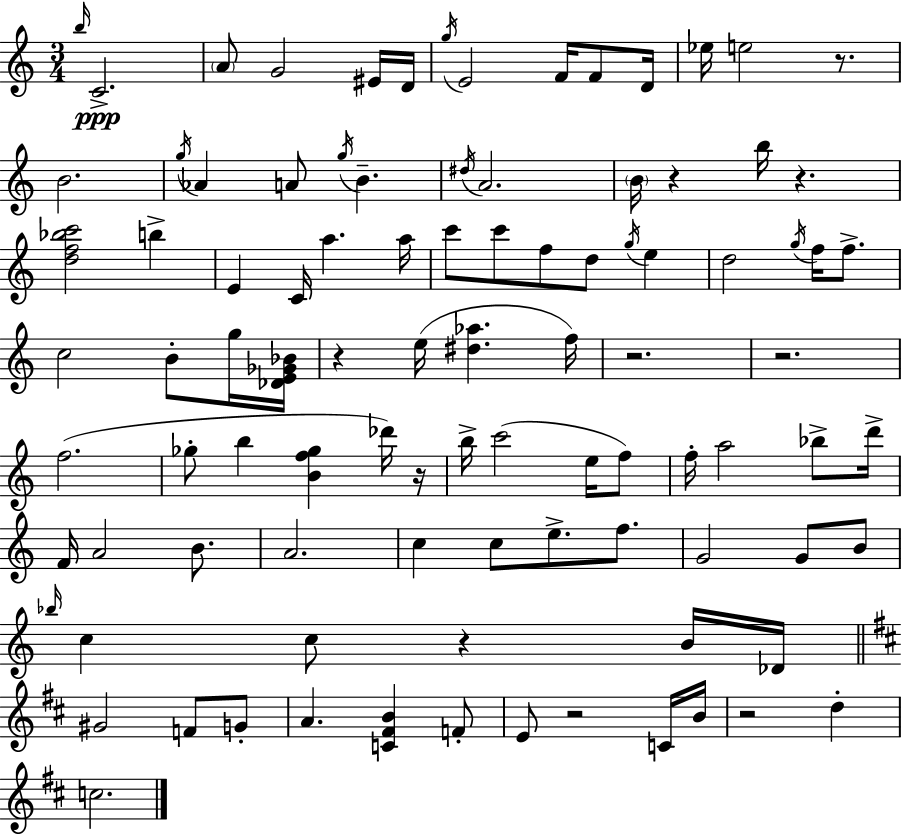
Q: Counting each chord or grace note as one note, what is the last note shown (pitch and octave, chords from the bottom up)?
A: C5